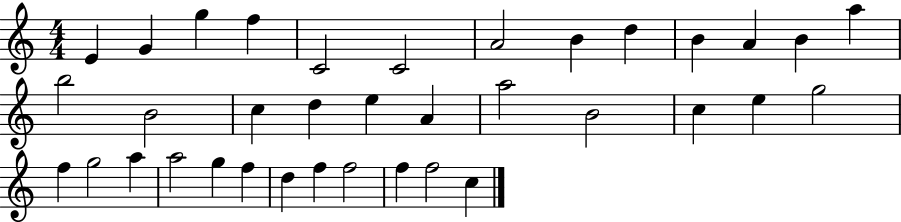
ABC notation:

X:1
T:
M:4/4
L:1/8
K:C
E2 G2 g2 f2 | C4 C4 | A4 B2 d2 | B2 A2 B2 a2 |
b4 B4 | c2 d2 e2 A2 | a4 B4 | c2 e2 g4 |
f2 g4 a2 | a4 g2 f2 | d2 f2 f4 | f2 f4 c2 |]